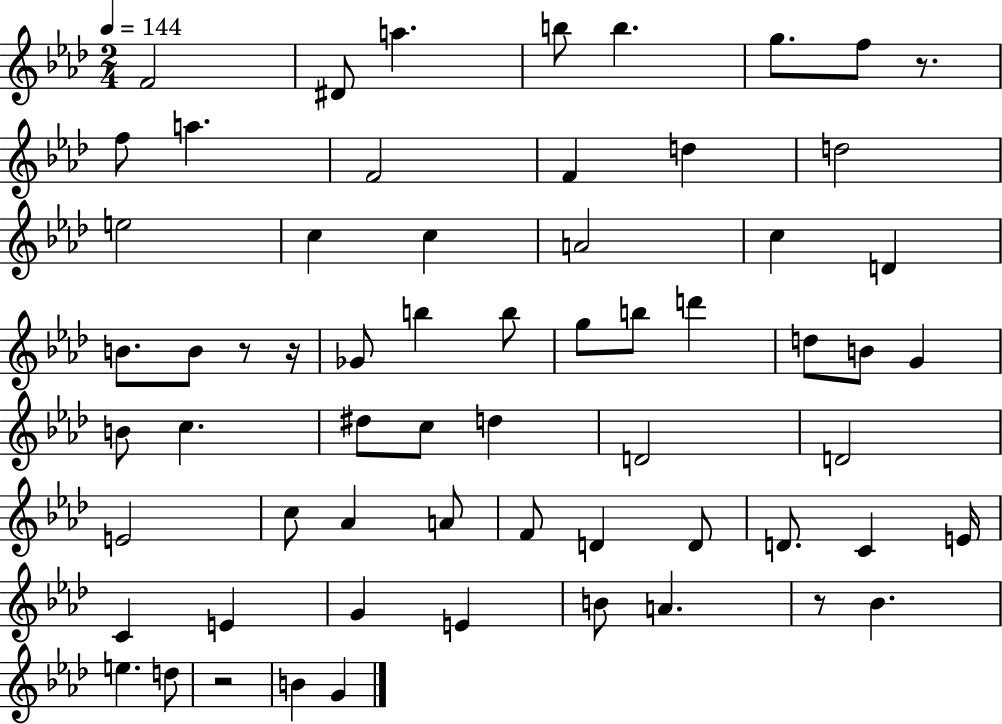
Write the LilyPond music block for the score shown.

{
  \clef treble
  \numericTimeSignature
  \time 2/4
  \key aes \major
  \tempo 4 = 144
  f'2 | dis'8 a''4. | b''8 b''4. | g''8. f''8 r8. | \break f''8 a''4. | f'2 | f'4 d''4 | d''2 | \break e''2 | c''4 c''4 | a'2 | c''4 d'4 | \break b'8. b'8 r8 r16 | ges'8 b''4 b''8 | g''8 b''8 d'''4 | d''8 b'8 g'4 | \break b'8 c''4. | dis''8 c''8 d''4 | d'2 | d'2 | \break e'2 | c''8 aes'4 a'8 | f'8 d'4 d'8 | d'8. c'4 e'16 | \break c'4 e'4 | g'4 e'4 | b'8 a'4. | r8 bes'4. | \break e''4. d''8 | r2 | b'4 g'4 | \bar "|."
}